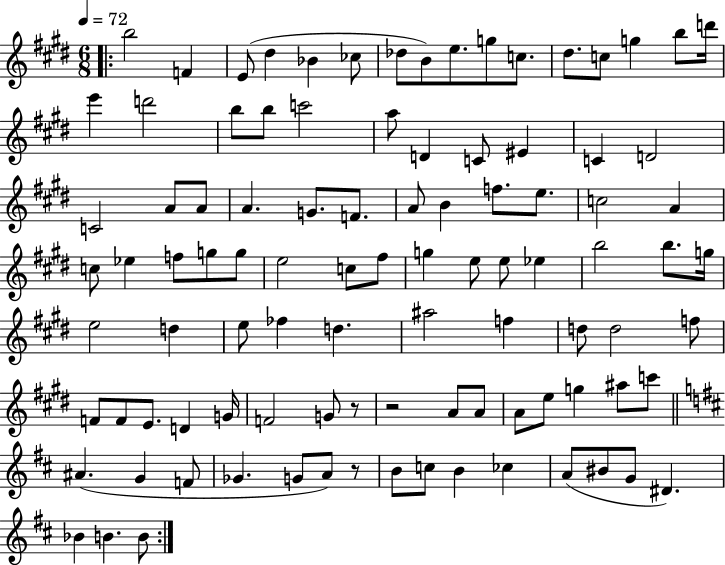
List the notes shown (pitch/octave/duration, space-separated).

B5/h F4/q E4/e D#5/q Bb4/q Cb5/e Db5/e B4/e E5/e. G5/e C5/e. D#5/e. C5/e G5/q B5/e D6/s E6/q D6/h B5/e B5/e C6/h A5/e D4/q C4/e E#4/q C4/q D4/h C4/h A4/e A4/e A4/q. G4/e. F4/e. A4/e B4/q F5/e. E5/e. C5/h A4/q C5/e Eb5/q F5/e G5/e G5/e E5/h C5/e F#5/e G5/q E5/e E5/e Eb5/q B5/h B5/e. G5/s E5/h D5/q E5/e Fb5/q D5/q. A#5/h F5/q D5/e D5/h F5/e F4/e F4/e E4/e. D4/q G4/s F4/h G4/e R/e R/h A4/e A4/e A4/e E5/e G5/q A#5/e C6/e A#4/q. G4/q F4/e Gb4/q. G4/e A4/e R/e B4/e C5/e B4/q Cb5/q A4/e B#4/e G4/e D#4/q. Bb4/q B4/q. B4/e